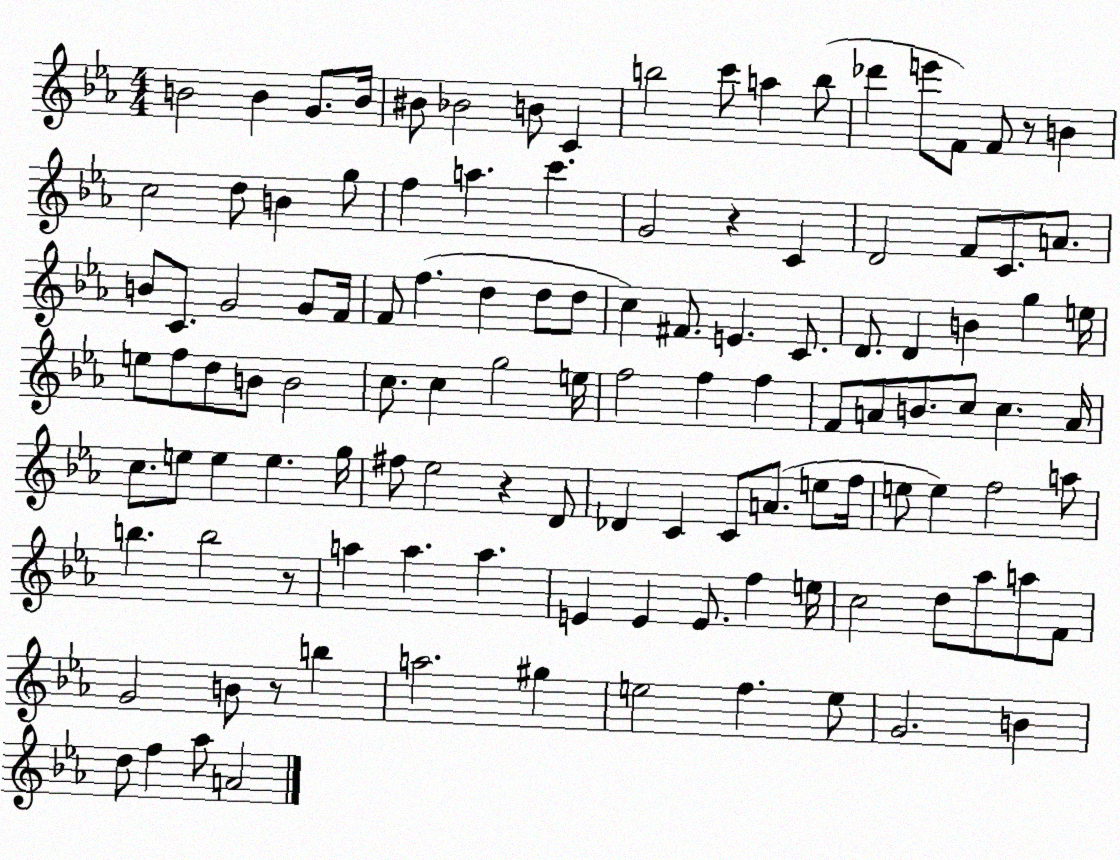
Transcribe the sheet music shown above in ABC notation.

X:1
T:
M:4/4
L:1/8
K:Eb
=B4 =B2 G3/2 =B/2 | ^B _B4 =B C2 | =b4 c' =a2 (=b | _d'2 =e' F) F z =B2 |
c4 d =B2 g | f2 =a3 c'3 | G4 z2 C2 | D4 F C3/2 =A3/2 |
=B C3/2 G4 G F/2 | F (f3 d2 d d | c2) ^F3/2 =E3 C3/2 | D3/2 D2 =B2 g2 =e/2 |
=e f d =B =B4 | c3/2 c2 g4 =e/2 | f4 f2 f2 | F =A =B3/2 c c3 =A/2 |
c3/2 =e =e2 =e3 g/2 | ^f e4 z2 D | _D2 C2 C (=A3/2 =e f/2 | =e =e2) f4 =a |
=b3 =b4 z | =a2 =a3 =a3 | =E2 =E2 =E3/2 f2 =e/2 | c4 d a =a F |
G4 =B z =b2 | =a6 ^g2 | =e4 f3 =e | G6 =B2 |
d f2 a =A4 |]